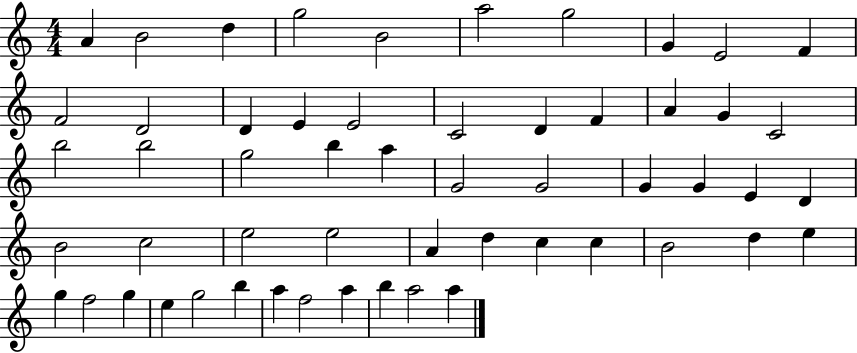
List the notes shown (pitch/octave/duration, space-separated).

A4/q B4/h D5/q G5/h B4/h A5/h G5/h G4/q E4/h F4/q F4/h D4/h D4/q E4/q E4/h C4/h D4/q F4/q A4/q G4/q C4/h B5/h B5/h G5/h B5/q A5/q G4/h G4/h G4/q G4/q E4/q D4/q B4/h C5/h E5/h E5/h A4/q D5/q C5/q C5/q B4/h D5/q E5/q G5/q F5/h G5/q E5/q G5/h B5/q A5/q F5/h A5/q B5/q A5/h A5/q